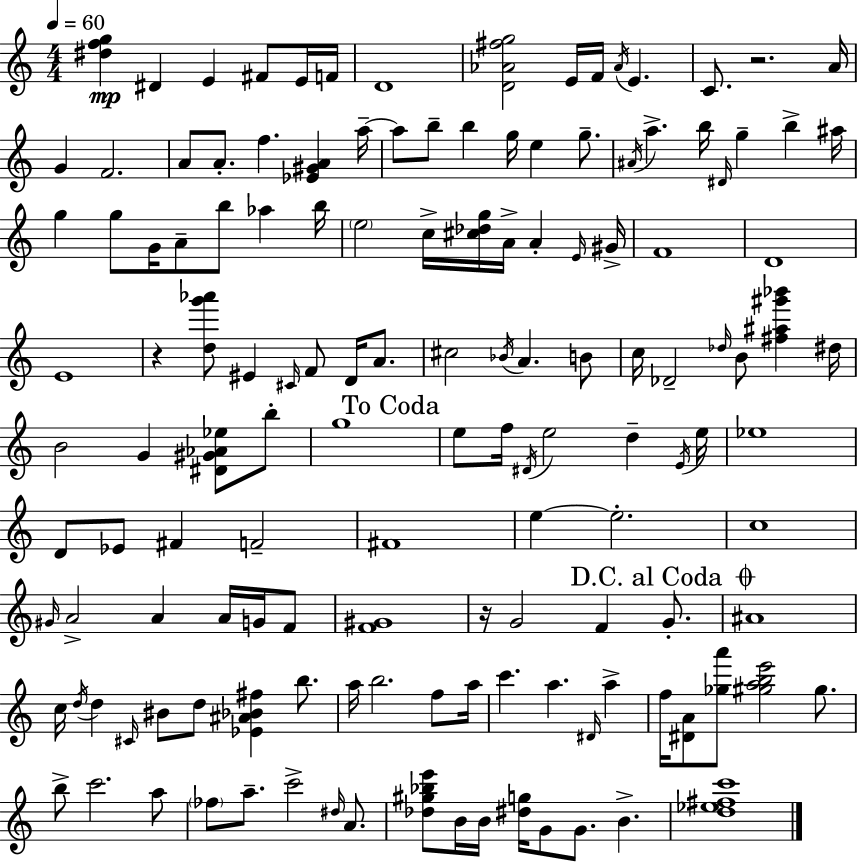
[D#5,F5,G5]/q D#4/q E4/q F#4/e E4/s F4/s D4/w [D4,Ab4,F#5,G5]/h E4/s F4/s {Ab4/s} E4/q. C4/e. R/h. A4/s G4/q F4/h. A4/e A4/e. F5/q. [Eb4,G#4,A4]/q A5/s A5/e B5/e B5/q G5/s E5/q G5/e. {A#4/s} A5/q. B5/s {D#4/s} G5/q B5/q A#5/s G5/q G5/e G4/s A4/e B5/e Ab5/q B5/s E5/h C5/s [C#5,Db5,G5]/s A4/s A4/q {E4/s} G#4/s F4/w D4/w E4/w R/q [D5,G6,Ab6]/e E#4/q {C#4/s} F4/e D4/s A4/e. C#5/h {Bb4/s} A4/q. B4/e C5/s Db4/h {Db5/s} B4/e [F#5,A#5,G#6,Bb6]/q D#5/s B4/h G4/q [D#4,G#4,Ab4,Eb5]/e B5/e G5/w E5/e F5/s {D#4/s} E5/h D5/q {E4/s} E5/s Eb5/w D4/e Eb4/e F#4/q F4/h F#4/w E5/q E5/h. C5/w {G#4/s} A4/h A4/q A4/s G4/s F4/e [F4,G#4]/w R/s G4/h F4/q G4/e. A#4/w C5/s {D5/s} D5/q {C#4/s} B#4/e D5/e [Eb4,A#4,Bb4,F#5]/q B5/e. A5/s B5/h. F5/e A5/s C6/q. A5/q. {D#4/s} A5/q F5/s [D#4,A4]/e [Gb5,A6]/e [G#5,A5,B5,E6]/h G#5/e. B5/e C6/h. A5/e Fb5/e A5/e. C6/h {D#5/s} A4/e. [Db5,G#5,Bb5,E6]/e B4/s B4/s [D#5,G5]/s G4/e G4/e. B4/q. [D5,Eb5,F#5,C6]/w